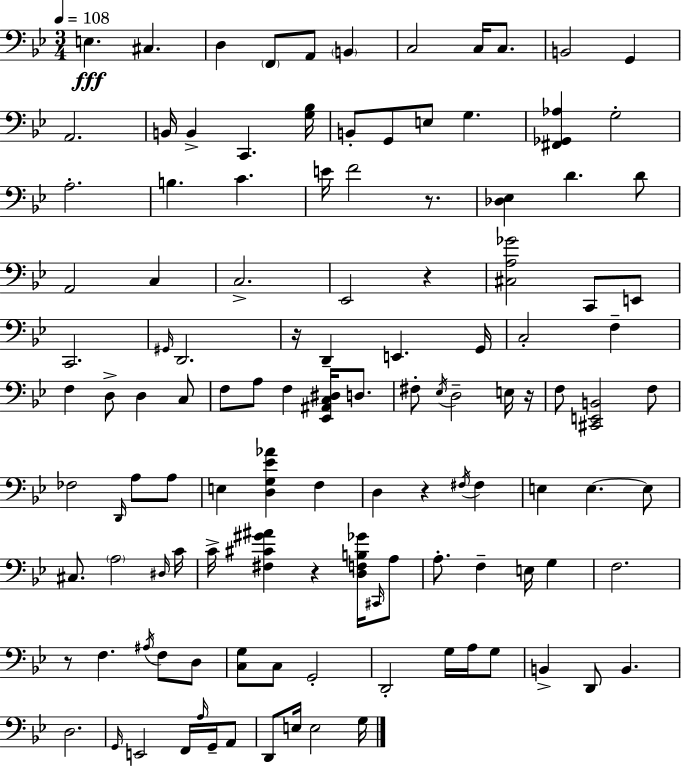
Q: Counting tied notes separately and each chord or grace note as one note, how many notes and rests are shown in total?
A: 120